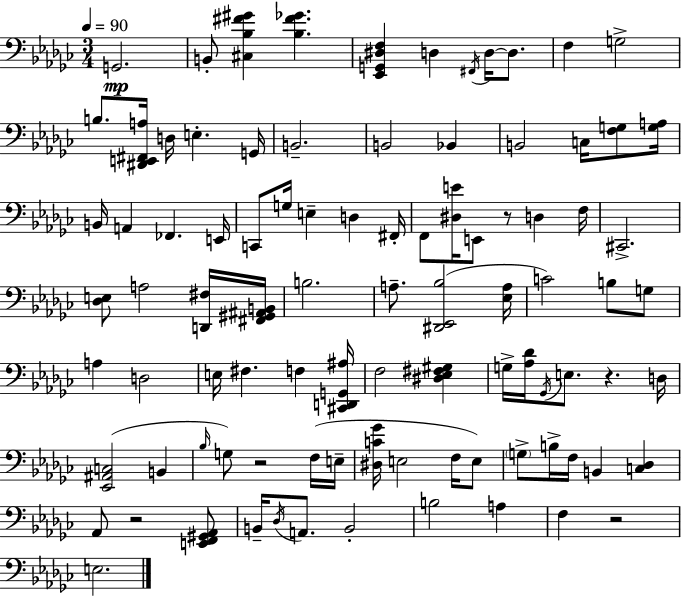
{
  \clef bass
  \numericTimeSignature
  \time 3/4
  \key ees \minor
  \tempo 4 = 90
  g,2.\mp | b,8-. <cis bes fis' gis'>4 <bes fis' ges'>4. | <ees, g, dis f>4 d4 \acciaccatura { fis,16 } d16~ d8. | f4 g2-> | \break b8. <dis, e, fis, a>16 d16 e4.-. g,16 | b,2.-- | b,2 bes,4 | b,2 c16 <f g>8 <g a>16 | \break b,16 a,4 fes,4. e,16 | c,8 g16 e4-- d4 fis,16-. | f,8 <dis e'>16 e,8 r8 d4 f16 | cis,2.-> | \break <des e>8 a2 <d, fis>16 <fis, gis, ais, b,>16 | b2. | a8.-- <dis, ees, bes>2( <ees a>16 | c'2) b8 g8 | \break a4 d2 | e16 fis4. f4 <cis, d, g, ais>16 | f2 <dis ees fis gis>4 | g16-> <aes des'>16 \acciaccatura { ges,16 } e8. r4. d16 | \break <ees, ais, c>2( b,4 | \grace { bes16 } g8) r2 f16( e16-- | <dis c' ges'>16 e2 f16 e8) | \parenthesize g8-> b16-> f16 b,4 <c des>4 | \break aes,8 r2 <e, f, gis, aes,>8 | b,16-- \acciaccatura { des16 } a,8. b,2-. | b2 a4 | f4 r2 | \break e2. | \bar "|."
}